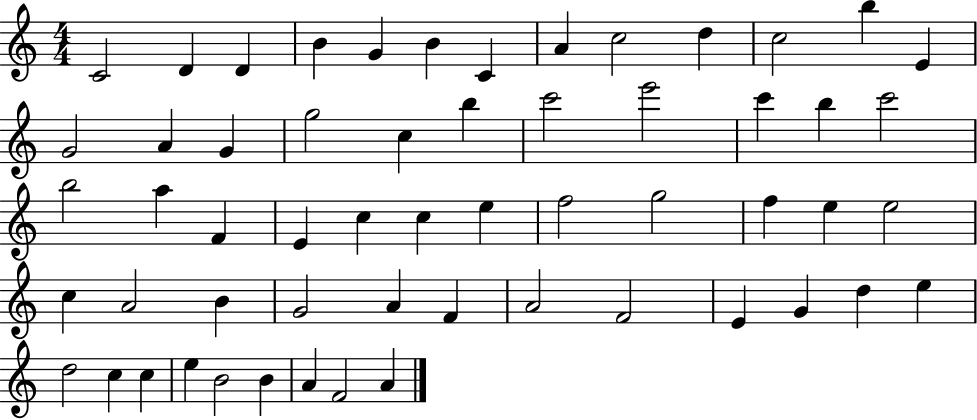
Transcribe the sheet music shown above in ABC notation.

X:1
T:
M:4/4
L:1/8
K:C
C4 D2 D2 | B2 G2 B2 C2 | A2 c4 d2 | c4 b2 E2 |
G4 A2 G2 | g4 c2 b2 | c'4 e'4 | c'2 b2 c'4 |
b4 a2 F2 | E2 c2 c2 e2 | f4 g4 | f2 e2 e4 |
c2 A4 B2 | G4 A2 F2 | A4 F4 | E2 G2 d2 e2 |
d4 c2 c2 | e2 B4 B2 | A2 F4 A2 |]